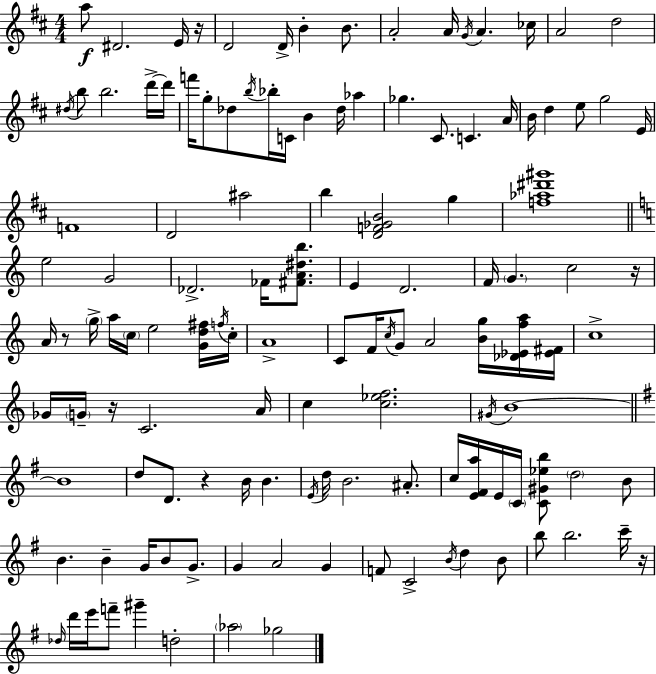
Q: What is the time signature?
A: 4/4